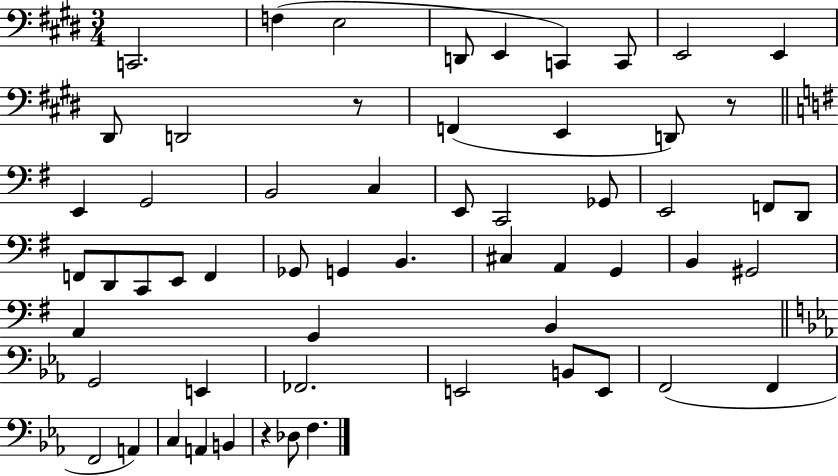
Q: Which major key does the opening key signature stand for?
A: E major